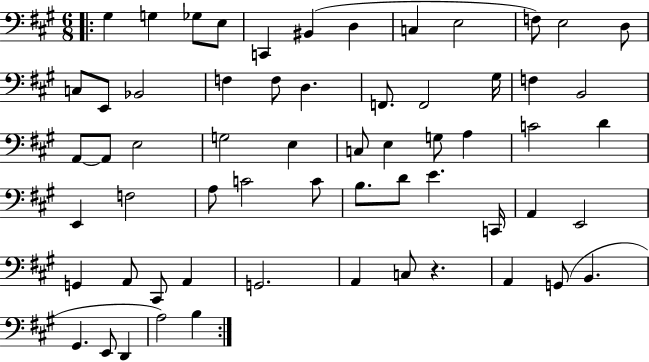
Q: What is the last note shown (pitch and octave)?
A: B3